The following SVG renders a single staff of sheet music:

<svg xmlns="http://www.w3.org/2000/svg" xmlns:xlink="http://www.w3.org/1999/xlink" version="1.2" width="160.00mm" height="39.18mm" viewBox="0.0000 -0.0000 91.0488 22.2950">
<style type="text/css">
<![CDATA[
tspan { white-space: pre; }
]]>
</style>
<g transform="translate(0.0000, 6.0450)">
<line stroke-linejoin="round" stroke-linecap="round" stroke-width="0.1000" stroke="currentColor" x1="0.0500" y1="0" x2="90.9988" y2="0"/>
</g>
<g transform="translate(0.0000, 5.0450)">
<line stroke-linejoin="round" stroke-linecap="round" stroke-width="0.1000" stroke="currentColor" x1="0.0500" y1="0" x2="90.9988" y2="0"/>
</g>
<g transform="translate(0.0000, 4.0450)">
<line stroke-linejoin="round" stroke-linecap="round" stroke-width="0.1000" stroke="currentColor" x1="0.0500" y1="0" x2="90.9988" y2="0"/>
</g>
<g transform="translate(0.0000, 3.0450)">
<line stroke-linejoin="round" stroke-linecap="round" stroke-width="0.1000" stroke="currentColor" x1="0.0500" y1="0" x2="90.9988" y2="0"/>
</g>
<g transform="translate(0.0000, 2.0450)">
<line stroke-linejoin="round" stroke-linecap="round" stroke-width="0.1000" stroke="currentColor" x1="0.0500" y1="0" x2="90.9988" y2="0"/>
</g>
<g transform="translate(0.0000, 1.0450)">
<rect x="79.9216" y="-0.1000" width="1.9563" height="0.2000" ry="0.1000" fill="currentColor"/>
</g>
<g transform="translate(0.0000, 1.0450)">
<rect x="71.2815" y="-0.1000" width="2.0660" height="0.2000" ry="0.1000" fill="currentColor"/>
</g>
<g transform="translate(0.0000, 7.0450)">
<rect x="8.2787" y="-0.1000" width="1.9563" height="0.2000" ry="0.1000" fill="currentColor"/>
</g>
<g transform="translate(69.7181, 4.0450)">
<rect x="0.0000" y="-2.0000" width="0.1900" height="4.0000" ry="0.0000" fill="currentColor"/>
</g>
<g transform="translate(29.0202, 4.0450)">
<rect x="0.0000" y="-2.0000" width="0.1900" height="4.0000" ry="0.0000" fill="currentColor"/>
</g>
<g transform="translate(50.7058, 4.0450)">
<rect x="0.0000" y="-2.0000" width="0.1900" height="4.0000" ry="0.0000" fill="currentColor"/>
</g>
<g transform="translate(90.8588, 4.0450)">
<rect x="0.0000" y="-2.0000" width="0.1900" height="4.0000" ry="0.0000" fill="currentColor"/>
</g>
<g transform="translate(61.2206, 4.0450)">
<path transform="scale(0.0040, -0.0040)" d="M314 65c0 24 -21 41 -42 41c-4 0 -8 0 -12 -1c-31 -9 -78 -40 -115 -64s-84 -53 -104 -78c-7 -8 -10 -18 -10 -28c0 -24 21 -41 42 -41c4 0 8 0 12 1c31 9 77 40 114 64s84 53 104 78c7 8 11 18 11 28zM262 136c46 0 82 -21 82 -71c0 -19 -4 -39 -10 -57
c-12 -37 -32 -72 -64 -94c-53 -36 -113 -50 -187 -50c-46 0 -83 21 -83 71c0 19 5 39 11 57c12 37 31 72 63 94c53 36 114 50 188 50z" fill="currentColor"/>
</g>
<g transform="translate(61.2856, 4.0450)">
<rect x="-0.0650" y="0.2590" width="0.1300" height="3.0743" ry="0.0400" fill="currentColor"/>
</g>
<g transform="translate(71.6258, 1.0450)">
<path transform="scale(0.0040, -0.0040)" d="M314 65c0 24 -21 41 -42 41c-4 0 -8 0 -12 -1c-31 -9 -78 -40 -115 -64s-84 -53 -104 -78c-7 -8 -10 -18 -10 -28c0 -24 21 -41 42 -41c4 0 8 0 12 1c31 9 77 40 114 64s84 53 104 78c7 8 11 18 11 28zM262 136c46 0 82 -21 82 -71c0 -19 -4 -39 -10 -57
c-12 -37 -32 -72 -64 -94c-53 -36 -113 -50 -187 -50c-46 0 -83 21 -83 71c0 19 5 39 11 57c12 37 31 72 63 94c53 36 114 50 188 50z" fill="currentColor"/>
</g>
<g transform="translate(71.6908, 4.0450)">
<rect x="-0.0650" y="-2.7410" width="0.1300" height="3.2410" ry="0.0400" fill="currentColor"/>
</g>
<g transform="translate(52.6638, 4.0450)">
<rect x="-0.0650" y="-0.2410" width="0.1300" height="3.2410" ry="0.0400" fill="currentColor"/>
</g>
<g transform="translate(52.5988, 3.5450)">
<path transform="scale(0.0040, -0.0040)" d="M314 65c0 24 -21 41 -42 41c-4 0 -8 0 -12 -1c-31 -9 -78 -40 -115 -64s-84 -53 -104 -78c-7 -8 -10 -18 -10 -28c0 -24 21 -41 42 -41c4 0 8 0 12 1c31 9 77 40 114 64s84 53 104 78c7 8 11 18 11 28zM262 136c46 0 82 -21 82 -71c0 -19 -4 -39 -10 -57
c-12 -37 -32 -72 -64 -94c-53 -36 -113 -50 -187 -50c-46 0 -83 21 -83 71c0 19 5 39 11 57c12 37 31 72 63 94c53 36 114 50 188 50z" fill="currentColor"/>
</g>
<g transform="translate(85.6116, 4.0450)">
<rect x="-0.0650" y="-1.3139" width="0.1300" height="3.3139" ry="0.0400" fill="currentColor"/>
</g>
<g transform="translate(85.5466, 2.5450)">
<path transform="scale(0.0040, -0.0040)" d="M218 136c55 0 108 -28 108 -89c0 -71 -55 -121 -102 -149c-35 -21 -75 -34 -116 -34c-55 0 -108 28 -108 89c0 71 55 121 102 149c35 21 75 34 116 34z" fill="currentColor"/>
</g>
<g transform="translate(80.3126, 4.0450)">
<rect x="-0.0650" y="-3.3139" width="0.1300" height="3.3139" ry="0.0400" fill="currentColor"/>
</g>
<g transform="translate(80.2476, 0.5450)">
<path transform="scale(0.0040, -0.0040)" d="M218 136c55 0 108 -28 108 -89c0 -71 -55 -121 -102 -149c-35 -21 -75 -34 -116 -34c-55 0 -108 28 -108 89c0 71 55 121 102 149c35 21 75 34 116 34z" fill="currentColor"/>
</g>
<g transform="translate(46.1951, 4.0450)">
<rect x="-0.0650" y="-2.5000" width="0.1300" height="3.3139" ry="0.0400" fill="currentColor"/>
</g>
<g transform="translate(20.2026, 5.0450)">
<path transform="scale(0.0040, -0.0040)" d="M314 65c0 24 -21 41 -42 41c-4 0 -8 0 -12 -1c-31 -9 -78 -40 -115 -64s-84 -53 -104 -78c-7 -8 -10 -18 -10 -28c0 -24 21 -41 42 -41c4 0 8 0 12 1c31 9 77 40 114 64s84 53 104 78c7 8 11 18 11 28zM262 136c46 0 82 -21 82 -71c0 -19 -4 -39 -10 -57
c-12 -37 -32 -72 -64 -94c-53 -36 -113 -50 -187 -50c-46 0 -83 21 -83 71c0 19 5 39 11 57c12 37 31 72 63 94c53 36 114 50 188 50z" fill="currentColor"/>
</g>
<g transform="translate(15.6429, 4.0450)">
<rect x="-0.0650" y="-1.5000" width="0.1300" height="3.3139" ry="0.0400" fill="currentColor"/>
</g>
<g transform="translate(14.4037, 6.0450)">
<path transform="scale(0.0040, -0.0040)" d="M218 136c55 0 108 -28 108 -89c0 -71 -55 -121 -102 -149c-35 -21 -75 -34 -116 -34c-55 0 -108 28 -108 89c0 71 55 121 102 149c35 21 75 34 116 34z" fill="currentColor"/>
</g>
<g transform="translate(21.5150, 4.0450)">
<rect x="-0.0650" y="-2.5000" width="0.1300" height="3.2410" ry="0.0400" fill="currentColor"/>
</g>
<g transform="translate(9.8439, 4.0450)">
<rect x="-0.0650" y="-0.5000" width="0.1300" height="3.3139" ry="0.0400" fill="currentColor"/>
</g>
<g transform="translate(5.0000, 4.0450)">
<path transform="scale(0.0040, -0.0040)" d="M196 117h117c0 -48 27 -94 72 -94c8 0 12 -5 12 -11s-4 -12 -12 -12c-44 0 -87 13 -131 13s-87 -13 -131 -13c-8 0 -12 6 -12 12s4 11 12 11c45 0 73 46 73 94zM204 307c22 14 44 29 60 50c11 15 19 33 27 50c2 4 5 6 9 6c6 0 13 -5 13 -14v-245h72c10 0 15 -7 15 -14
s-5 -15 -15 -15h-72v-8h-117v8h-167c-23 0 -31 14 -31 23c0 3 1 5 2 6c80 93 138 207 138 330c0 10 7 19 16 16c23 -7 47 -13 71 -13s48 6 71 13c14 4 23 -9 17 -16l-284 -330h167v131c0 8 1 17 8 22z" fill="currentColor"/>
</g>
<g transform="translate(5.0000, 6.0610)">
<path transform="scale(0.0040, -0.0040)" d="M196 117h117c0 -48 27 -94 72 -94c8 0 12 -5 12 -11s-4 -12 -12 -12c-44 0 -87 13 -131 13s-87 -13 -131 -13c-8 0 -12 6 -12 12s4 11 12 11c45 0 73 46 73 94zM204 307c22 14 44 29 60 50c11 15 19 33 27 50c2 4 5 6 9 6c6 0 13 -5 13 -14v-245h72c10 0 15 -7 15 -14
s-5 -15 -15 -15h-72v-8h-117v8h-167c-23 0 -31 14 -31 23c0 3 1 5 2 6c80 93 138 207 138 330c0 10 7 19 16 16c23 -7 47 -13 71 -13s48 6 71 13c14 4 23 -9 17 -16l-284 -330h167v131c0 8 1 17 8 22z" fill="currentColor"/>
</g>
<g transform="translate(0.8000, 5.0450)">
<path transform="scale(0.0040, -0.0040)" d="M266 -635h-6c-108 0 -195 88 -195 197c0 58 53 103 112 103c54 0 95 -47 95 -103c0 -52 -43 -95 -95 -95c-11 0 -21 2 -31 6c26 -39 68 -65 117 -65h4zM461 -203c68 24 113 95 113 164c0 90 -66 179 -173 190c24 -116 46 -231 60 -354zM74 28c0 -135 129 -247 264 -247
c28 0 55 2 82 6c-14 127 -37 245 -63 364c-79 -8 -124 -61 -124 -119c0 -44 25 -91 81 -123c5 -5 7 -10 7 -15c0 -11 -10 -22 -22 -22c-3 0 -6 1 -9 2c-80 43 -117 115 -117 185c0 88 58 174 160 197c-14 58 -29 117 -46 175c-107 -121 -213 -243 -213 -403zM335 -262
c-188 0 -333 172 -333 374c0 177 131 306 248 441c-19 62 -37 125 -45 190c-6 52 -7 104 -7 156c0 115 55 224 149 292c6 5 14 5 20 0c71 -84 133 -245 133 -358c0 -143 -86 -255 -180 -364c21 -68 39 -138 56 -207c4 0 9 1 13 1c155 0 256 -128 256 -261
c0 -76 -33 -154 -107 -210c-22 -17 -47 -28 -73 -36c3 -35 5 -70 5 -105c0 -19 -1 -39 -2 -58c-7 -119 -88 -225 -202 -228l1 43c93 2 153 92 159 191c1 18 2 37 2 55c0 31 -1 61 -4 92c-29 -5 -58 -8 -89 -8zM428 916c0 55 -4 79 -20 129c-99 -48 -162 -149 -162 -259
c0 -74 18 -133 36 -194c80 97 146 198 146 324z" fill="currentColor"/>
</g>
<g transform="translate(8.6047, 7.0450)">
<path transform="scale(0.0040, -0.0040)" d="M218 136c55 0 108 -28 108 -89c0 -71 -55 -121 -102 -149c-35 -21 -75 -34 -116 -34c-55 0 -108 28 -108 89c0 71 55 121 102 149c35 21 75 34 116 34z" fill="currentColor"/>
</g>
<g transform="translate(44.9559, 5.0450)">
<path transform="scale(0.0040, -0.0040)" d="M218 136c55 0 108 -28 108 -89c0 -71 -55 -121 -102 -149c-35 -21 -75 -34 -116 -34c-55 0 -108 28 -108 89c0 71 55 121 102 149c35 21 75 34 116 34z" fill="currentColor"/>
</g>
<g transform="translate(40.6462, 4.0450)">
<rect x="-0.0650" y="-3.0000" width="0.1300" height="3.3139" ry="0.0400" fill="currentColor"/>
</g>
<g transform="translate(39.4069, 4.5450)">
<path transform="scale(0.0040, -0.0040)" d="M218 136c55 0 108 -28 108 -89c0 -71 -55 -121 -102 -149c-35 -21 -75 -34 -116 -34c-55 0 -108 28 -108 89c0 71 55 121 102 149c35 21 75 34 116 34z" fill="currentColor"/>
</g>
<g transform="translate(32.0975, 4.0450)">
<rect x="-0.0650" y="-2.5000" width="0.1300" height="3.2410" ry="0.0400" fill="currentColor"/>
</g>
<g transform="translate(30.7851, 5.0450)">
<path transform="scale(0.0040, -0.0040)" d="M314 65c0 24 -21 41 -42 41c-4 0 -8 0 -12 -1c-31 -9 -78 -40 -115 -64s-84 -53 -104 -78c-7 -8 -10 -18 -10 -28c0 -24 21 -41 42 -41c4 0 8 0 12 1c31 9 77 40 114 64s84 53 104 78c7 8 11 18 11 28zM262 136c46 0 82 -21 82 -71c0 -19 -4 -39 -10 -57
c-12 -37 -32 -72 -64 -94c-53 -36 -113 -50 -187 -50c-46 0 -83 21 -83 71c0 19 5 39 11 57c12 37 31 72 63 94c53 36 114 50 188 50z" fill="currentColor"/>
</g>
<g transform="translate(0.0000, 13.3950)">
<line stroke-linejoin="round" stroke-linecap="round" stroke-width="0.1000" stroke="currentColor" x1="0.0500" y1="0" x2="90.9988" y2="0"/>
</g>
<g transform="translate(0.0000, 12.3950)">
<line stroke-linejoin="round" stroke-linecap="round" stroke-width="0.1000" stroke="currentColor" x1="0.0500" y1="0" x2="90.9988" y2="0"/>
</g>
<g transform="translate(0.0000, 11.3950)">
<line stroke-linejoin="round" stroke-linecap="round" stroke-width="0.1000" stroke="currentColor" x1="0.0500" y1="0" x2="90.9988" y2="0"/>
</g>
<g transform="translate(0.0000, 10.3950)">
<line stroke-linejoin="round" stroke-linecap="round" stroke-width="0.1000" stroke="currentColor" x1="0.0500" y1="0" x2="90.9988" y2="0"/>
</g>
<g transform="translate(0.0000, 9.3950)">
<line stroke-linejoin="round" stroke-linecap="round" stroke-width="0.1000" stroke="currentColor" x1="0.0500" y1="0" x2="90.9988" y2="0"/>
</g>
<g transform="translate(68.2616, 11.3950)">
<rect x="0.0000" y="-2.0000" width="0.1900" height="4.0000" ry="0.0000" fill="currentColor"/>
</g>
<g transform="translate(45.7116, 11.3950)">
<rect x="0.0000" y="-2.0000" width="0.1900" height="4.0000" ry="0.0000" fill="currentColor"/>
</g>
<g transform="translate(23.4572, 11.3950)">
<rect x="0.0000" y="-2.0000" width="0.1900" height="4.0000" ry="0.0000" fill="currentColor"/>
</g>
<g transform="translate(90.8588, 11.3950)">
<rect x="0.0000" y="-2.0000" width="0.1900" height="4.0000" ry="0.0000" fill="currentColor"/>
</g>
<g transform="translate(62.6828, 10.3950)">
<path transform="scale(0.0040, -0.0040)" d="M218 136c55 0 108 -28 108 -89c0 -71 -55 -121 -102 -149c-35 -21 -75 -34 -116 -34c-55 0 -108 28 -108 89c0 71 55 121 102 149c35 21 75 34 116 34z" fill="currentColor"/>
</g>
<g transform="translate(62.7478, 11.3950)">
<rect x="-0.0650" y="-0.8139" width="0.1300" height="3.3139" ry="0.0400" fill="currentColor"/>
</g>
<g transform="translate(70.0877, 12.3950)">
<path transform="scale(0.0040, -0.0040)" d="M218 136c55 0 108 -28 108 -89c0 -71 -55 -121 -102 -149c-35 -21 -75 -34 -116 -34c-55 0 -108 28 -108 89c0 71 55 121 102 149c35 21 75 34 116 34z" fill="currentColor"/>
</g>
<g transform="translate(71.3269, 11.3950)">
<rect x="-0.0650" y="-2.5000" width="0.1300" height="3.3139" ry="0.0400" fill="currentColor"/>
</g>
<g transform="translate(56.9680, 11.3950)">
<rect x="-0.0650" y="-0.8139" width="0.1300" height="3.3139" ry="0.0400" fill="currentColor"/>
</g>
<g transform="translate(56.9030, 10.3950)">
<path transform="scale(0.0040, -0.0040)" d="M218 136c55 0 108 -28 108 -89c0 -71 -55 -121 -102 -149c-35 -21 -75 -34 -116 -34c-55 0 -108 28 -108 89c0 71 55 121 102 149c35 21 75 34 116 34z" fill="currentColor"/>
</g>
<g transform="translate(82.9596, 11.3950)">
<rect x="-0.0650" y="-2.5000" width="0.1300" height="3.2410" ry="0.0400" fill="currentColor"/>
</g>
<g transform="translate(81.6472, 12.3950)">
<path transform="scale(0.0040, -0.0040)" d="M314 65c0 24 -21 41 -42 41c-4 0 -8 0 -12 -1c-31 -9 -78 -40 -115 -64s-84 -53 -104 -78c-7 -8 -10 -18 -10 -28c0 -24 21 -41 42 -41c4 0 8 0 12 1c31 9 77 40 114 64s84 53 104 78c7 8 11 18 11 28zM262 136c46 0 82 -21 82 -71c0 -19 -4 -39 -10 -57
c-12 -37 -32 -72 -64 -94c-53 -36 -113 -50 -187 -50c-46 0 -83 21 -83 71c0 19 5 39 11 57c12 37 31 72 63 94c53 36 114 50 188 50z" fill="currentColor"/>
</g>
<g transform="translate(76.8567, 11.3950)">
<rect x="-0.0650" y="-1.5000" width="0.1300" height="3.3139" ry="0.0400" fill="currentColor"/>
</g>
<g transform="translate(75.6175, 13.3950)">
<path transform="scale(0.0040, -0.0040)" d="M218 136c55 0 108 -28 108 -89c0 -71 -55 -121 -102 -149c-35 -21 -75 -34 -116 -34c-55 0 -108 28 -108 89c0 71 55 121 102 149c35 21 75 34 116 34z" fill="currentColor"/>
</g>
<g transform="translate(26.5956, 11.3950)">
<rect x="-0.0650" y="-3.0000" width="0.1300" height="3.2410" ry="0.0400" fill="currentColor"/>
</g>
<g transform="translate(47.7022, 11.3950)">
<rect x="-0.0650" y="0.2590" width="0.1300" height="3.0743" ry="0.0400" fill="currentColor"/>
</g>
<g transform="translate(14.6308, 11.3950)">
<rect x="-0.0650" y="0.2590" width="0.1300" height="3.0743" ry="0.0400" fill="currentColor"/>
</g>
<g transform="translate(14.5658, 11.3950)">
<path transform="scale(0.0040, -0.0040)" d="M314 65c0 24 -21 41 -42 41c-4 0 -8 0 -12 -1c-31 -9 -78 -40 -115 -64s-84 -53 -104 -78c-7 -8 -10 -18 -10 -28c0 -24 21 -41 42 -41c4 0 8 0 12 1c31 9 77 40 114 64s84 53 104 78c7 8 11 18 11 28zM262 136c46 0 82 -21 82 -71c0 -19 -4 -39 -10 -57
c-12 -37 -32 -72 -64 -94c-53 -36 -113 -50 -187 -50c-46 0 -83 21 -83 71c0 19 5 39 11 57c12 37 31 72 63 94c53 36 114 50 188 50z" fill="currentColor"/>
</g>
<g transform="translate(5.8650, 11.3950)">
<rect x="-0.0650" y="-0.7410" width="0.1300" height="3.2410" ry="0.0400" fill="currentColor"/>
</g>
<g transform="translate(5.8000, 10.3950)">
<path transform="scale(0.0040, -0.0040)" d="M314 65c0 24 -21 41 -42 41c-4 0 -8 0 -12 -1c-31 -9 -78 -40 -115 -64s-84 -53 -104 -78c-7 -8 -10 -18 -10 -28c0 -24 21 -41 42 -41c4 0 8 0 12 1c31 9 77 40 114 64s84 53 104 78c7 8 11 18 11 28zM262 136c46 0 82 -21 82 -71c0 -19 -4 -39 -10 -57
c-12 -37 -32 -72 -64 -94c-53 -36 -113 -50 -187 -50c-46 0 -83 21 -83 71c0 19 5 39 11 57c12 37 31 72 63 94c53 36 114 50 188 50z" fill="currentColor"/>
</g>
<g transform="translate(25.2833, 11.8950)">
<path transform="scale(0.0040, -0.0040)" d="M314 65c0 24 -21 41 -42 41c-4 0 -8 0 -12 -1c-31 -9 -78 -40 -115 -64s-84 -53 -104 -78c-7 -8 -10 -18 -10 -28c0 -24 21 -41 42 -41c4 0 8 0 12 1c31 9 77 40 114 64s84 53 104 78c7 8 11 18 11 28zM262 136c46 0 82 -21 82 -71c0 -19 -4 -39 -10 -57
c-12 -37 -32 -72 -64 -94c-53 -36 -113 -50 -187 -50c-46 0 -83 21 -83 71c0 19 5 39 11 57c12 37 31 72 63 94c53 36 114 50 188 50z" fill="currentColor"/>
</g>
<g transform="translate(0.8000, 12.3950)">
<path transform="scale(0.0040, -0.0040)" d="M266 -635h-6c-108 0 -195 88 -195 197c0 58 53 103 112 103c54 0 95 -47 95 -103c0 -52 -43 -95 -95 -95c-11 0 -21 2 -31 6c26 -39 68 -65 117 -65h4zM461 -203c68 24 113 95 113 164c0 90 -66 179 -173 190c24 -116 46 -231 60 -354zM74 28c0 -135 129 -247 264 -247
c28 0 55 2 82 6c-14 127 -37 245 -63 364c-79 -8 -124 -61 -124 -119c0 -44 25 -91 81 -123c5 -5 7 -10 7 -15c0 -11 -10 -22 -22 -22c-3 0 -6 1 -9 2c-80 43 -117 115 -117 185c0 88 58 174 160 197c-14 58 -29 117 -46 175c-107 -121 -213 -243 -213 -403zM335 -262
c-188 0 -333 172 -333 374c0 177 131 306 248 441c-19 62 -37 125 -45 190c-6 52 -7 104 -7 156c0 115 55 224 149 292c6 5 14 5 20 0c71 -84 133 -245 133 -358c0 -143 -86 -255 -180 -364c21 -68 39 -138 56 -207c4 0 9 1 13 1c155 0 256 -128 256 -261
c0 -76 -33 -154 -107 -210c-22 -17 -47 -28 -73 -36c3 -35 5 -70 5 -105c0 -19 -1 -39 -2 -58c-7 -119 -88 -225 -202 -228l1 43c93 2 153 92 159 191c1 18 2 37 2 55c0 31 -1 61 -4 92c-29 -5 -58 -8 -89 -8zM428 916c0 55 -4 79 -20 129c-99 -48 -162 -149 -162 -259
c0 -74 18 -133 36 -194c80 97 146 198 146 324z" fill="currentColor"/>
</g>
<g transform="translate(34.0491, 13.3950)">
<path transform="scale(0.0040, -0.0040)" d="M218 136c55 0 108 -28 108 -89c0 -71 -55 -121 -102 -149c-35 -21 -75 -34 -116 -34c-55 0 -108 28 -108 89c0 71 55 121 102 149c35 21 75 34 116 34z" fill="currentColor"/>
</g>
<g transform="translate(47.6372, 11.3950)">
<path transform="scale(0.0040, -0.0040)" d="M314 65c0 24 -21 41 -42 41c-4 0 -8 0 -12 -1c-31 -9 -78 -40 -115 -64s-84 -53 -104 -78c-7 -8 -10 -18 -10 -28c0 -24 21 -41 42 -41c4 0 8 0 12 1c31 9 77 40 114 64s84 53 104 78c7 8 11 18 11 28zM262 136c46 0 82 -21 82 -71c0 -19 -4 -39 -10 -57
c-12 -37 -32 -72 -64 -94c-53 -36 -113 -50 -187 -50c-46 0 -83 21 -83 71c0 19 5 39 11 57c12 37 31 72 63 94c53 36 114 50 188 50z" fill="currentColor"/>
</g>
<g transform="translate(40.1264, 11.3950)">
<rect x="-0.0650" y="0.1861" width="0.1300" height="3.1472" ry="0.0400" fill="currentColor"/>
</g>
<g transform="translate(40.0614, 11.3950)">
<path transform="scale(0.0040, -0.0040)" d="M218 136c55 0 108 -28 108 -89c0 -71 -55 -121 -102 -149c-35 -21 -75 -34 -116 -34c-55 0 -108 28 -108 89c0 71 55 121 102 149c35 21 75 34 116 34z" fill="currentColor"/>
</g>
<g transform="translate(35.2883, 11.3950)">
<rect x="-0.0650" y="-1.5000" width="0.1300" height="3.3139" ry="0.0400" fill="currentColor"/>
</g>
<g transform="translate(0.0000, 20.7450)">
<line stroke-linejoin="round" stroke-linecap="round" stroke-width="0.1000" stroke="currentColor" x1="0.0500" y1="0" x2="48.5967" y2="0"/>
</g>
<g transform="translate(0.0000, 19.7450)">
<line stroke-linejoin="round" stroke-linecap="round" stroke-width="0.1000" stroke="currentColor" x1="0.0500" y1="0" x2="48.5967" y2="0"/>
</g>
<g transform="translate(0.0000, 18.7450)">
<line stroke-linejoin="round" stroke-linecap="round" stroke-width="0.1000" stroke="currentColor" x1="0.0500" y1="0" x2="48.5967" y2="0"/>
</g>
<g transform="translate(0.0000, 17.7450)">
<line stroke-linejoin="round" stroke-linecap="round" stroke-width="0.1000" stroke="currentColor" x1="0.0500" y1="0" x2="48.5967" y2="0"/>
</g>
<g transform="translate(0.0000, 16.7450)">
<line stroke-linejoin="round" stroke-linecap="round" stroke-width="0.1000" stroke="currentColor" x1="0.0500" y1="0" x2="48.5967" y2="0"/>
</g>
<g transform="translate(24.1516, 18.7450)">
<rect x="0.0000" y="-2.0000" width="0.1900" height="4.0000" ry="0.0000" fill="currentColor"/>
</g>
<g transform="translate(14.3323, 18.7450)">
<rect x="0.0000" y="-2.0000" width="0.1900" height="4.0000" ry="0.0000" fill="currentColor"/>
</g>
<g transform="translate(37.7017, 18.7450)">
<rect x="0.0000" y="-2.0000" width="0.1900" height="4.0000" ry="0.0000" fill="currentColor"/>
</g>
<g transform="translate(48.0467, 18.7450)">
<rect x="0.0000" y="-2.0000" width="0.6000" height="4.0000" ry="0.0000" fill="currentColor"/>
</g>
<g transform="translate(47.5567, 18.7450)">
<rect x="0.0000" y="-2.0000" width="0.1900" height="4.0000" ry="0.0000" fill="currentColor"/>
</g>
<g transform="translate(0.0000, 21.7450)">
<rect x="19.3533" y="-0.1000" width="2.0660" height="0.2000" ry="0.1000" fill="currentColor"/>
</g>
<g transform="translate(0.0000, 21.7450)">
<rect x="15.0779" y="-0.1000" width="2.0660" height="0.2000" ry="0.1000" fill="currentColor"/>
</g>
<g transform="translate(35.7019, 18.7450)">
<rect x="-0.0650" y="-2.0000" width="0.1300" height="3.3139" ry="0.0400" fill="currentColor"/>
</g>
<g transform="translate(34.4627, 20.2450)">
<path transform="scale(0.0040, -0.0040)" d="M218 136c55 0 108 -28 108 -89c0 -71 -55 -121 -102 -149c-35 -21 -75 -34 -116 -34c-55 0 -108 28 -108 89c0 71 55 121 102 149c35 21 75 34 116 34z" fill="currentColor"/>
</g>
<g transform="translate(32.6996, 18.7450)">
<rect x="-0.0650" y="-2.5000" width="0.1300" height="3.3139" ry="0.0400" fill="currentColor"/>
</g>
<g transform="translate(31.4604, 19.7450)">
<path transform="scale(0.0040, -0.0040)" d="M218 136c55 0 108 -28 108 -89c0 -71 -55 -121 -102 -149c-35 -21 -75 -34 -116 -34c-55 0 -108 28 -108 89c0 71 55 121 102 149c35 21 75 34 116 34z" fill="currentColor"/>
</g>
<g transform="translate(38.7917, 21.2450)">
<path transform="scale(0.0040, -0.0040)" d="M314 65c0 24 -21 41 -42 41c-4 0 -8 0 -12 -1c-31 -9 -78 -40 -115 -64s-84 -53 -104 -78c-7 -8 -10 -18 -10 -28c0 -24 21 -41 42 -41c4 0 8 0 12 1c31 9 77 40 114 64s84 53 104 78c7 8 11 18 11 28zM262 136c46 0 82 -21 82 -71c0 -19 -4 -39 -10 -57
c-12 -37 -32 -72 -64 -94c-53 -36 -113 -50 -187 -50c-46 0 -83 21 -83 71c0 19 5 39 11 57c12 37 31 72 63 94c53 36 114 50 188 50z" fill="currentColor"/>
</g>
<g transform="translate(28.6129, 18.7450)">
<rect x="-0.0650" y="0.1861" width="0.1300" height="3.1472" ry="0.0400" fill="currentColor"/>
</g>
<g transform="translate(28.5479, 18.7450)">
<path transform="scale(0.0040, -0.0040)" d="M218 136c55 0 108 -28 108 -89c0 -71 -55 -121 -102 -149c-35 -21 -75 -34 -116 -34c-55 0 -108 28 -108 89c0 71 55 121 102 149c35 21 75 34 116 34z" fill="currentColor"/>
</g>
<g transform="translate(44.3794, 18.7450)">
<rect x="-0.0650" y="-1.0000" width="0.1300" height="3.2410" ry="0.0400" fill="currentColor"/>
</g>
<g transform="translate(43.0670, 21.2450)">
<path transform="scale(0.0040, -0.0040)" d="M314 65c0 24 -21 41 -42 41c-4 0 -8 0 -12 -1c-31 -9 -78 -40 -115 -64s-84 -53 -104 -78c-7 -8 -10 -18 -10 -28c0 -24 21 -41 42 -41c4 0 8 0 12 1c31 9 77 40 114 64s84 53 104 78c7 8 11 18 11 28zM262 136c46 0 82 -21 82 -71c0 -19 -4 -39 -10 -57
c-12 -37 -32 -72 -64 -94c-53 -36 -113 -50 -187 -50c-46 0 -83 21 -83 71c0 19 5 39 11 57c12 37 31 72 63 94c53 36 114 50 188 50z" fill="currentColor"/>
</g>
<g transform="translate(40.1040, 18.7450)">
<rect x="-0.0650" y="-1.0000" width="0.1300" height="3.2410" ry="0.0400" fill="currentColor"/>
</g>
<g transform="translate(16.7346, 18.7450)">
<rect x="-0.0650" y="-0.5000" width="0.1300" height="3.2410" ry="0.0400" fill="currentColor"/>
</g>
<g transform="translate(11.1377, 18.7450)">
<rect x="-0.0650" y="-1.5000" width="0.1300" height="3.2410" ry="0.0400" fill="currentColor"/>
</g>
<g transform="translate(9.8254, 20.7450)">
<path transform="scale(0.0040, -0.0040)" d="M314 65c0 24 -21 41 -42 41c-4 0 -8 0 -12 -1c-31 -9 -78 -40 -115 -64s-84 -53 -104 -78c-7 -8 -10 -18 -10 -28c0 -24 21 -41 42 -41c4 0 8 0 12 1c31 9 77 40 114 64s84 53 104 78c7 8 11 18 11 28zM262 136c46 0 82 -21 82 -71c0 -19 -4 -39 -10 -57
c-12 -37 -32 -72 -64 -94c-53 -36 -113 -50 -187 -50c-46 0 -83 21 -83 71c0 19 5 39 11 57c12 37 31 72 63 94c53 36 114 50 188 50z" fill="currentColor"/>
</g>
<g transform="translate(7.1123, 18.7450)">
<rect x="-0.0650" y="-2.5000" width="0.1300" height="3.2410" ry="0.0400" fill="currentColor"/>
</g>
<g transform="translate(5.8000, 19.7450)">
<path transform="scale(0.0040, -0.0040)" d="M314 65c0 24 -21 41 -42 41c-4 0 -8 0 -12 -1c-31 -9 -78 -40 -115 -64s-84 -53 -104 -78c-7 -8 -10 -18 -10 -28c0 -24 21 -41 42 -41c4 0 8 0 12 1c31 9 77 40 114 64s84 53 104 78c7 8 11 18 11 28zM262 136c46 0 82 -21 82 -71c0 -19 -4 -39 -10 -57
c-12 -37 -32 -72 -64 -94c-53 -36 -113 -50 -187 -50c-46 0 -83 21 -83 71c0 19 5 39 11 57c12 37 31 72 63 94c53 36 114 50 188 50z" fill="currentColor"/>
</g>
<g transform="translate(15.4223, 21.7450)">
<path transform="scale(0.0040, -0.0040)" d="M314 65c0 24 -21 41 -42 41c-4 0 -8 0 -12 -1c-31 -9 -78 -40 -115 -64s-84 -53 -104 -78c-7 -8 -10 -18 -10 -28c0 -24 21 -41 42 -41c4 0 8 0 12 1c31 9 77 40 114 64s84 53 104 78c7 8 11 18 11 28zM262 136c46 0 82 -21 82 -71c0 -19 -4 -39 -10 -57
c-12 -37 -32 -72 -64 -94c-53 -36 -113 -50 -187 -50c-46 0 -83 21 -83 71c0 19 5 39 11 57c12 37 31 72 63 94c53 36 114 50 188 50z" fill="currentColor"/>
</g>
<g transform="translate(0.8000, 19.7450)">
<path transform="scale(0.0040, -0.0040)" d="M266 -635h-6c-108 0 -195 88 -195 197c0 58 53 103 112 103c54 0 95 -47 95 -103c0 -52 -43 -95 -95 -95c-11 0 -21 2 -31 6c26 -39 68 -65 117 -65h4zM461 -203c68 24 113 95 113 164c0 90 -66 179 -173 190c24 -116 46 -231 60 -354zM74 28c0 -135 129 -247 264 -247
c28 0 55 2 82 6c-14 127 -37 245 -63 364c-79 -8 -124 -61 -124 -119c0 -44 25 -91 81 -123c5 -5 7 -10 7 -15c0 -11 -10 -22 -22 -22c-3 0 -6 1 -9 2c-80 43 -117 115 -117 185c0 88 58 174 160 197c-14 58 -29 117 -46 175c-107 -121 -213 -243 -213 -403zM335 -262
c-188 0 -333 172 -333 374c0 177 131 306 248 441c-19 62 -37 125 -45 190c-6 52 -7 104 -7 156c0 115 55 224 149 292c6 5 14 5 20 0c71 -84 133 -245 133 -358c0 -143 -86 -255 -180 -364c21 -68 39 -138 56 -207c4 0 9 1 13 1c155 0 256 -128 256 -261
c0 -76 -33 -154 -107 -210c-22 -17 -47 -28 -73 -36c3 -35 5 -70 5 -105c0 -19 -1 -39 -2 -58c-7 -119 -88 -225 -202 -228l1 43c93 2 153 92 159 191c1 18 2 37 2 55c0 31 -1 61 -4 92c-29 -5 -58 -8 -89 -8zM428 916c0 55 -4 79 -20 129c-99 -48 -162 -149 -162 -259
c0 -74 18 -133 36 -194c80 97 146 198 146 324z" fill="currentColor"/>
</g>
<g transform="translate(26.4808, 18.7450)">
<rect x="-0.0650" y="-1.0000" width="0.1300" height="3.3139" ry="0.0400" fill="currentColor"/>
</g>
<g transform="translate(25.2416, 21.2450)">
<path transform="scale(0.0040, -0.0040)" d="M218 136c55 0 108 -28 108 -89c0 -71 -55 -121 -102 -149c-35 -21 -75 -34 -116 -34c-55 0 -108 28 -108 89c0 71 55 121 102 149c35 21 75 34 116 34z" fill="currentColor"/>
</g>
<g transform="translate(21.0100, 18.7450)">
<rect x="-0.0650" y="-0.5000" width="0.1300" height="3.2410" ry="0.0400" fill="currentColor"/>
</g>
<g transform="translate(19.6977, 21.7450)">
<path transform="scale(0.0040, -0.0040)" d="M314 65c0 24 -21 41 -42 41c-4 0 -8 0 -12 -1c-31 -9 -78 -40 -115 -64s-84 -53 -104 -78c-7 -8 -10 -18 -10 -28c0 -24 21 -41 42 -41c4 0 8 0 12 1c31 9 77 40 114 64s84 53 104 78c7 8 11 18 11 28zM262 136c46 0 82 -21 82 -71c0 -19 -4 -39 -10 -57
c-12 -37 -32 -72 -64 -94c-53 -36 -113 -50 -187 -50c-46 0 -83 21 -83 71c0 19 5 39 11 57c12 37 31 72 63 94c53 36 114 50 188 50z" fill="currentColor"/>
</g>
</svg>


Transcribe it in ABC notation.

X:1
T:
M:4/4
L:1/8
K:C
C2 E2 G4 | G4 A2 G2 | c4 B4 | a4 b2 e2 |
d4 B4 | A4 E2 B2 | B4 d2 d2 | G2 E2 G4 |
G4 E4 | C4 C4 | D2 B2 G2 F2 | D4 D4 |]